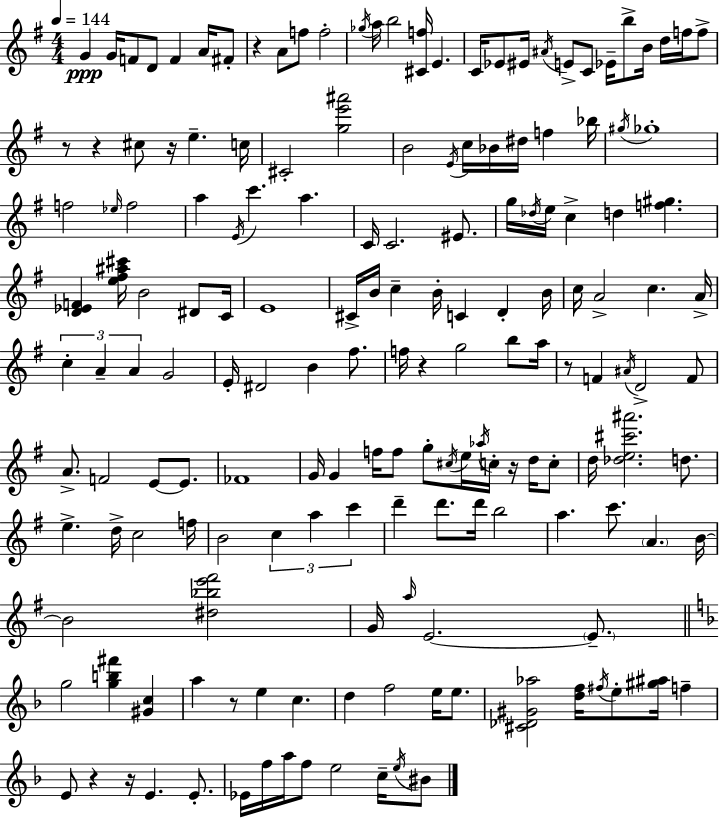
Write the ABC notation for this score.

X:1
T:
M:4/4
L:1/8
Q:1/4=144
K:Em
!ppp!G2 G/2 =F D =F2 A/2 .^F | z2 A =f .=f4 | {/_g/2} a/2 b4 [^C=f]/2 E3 | C/2 _E ^E/2 {/^A/2} !accent!=E C !tenuto!_E/2 !accent!b B/2 d/2 =f/2 !accent!=f |
z z2 ^c z/2 !tenuto!e3 =c/2 | .^C4 [ge'^a']4 | B4 {/E/2} c/2 _B/2 ^d/2 =f2 _b/2 | {/^g/2} ._g8 |
=f4 {_e/2} =f4 | a2 {/E/2} c'3 a3 | C/2 C6 ^E3/2 | g/2 {/_d/2} e/2 !accent!c2 =d2 [=f^g]3 |
[D_E=F]2 [=e^f^a^c']/2 B4 ^D =C/2 | E8 | !accent!^C/2 B/2 !tenuto!=c2 .B/2 =C2 .D2 B/2 | c/2 !accent!A4 c3 !accent!A/2 |
(3.c2 !tenuto!A2 A2 G4 | .E/2 ^D4 B2 f3/2 | =f/2 z2 g4 b a/2 | z =F2 {/^A/2} !accent!D4 =F |
!accent!A3/2 =F4 E- E3/2 | _F8 | G/2 G2 =f/2 =f .g {/^c/2} e/2 {/_a/2} .=c/2 z/2 d/2 .=c | d/2 [_de^c'^a']6 =d3/2 |
!accent!e3 !accent!d/2 c4 =f/2 | B4 (3c2 a2 c'2 | !tenuto!d'2 d'3/2 d'/2 b4 | a3 c'3/2 A3 B/2- |
B4 [^d_be'f']4 | G/2 {a/2} E6- !tenuto!E3/2 ||
K:F
g4 [g=b^f']2 [^Gc]2 | a2 z e2 c3 | d2 f4 e/2 e3/2 | [^C_D^G_a]4 [=df]/2 {/^f/2} .e [^g^a]/2 !tenuto!=f2 |
E z2 z/2 E3 .E3/2 | _E/2 f/2 a/2 f =e4 !tenuto!c/2 {/=e/2} ^B |]